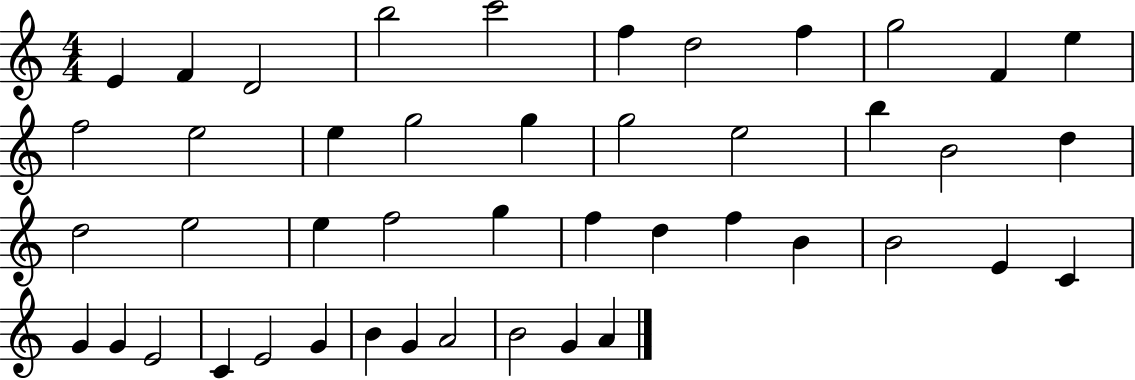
{
  \clef treble
  \numericTimeSignature
  \time 4/4
  \key c \major
  e'4 f'4 d'2 | b''2 c'''2 | f''4 d''2 f''4 | g''2 f'4 e''4 | \break f''2 e''2 | e''4 g''2 g''4 | g''2 e''2 | b''4 b'2 d''4 | \break d''2 e''2 | e''4 f''2 g''4 | f''4 d''4 f''4 b'4 | b'2 e'4 c'4 | \break g'4 g'4 e'2 | c'4 e'2 g'4 | b'4 g'4 a'2 | b'2 g'4 a'4 | \break \bar "|."
}